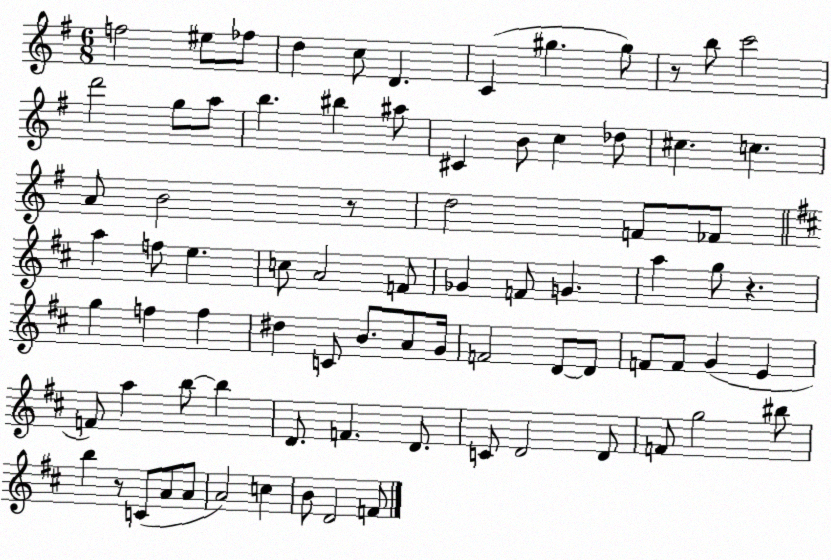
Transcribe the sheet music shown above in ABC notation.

X:1
T:
M:6/8
L:1/8
K:G
=f4 ^e _f | d2 c D3 | (C2 ^g3 ^g) | z b c'4 |
d'4 g a | b3 ^b2 ^a | ^C2 B =c2 _d | ^c3 =c3 |
A B4 z | d4 =F _F ||
K:D
a2 =f e3 | =c A4 =F | _G2 =F =G3 | a2 g z3 |
g2 =f2 =f2 | ^d2 =C B3/2 A G/2 | =F4 D- D | =F =F (G2 E2 |
=F) a2 b- b2 | D3/2 =F3 D3/2 | =C D4 D | =F g4 ^b |
b2 z (=C A A | A4) =c2 | B D4 =F |]